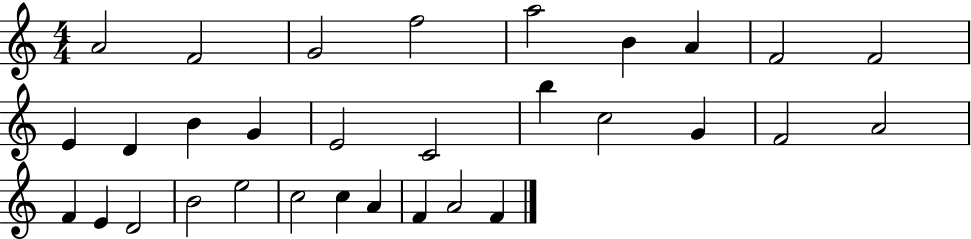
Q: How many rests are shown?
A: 0